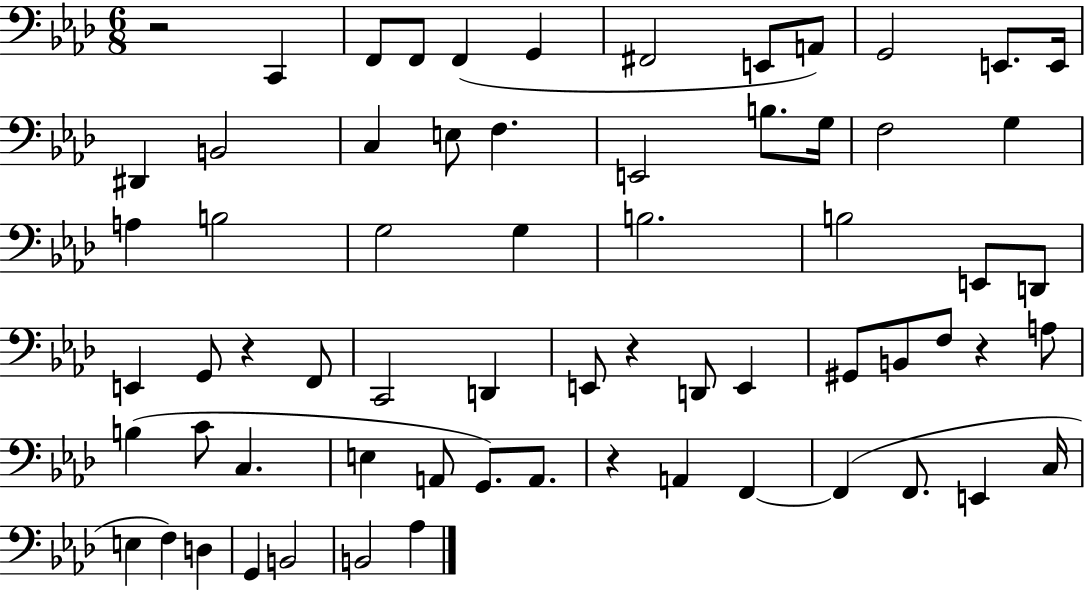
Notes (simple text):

R/h C2/q F2/e F2/e F2/q G2/q F#2/h E2/e A2/e G2/h E2/e. E2/s D#2/q B2/h C3/q E3/e F3/q. E2/h B3/e. G3/s F3/h G3/q A3/q B3/h G3/h G3/q B3/h. B3/h E2/e D2/e E2/q G2/e R/q F2/e C2/h D2/q E2/e R/q D2/e E2/q G#2/e B2/e F3/e R/q A3/e B3/q C4/e C3/q. E3/q A2/e G2/e. A2/e. R/q A2/q F2/q F2/q F2/e. E2/q C3/s E3/q F3/q D3/q G2/q B2/h B2/h Ab3/q